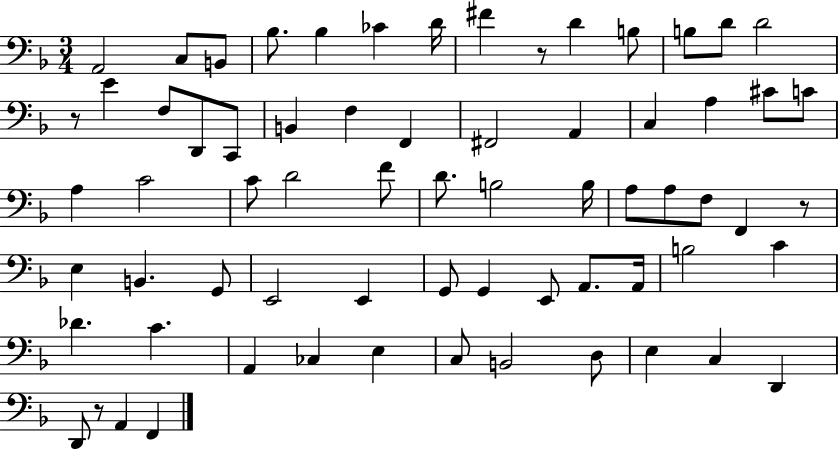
{
  \clef bass
  \numericTimeSignature
  \time 3/4
  \key f \major
  a,2 c8 b,8 | bes8. bes4 ces'4 d'16 | fis'4 r8 d'4 b8 | b8 d'8 d'2 | \break r8 e'4 f8 d,8 c,8 | b,4 f4 f,4 | fis,2 a,4 | c4 a4 cis'8 c'8 | \break a4 c'2 | c'8 d'2 f'8 | d'8. b2 b16 | a8 a8 f8 f,4 r8 | \break e4 b,4. g,8 | e,2 e,4 | g,8 g,4 e,8 a,8. a,16 | b2 c'4 | \break des'4. c'4. | a,4 ces4 e4 | c8 b,2 d8 | e4 c4 d,4 | \break d,8 r8 a,4 f,4 | \bar "|."
}